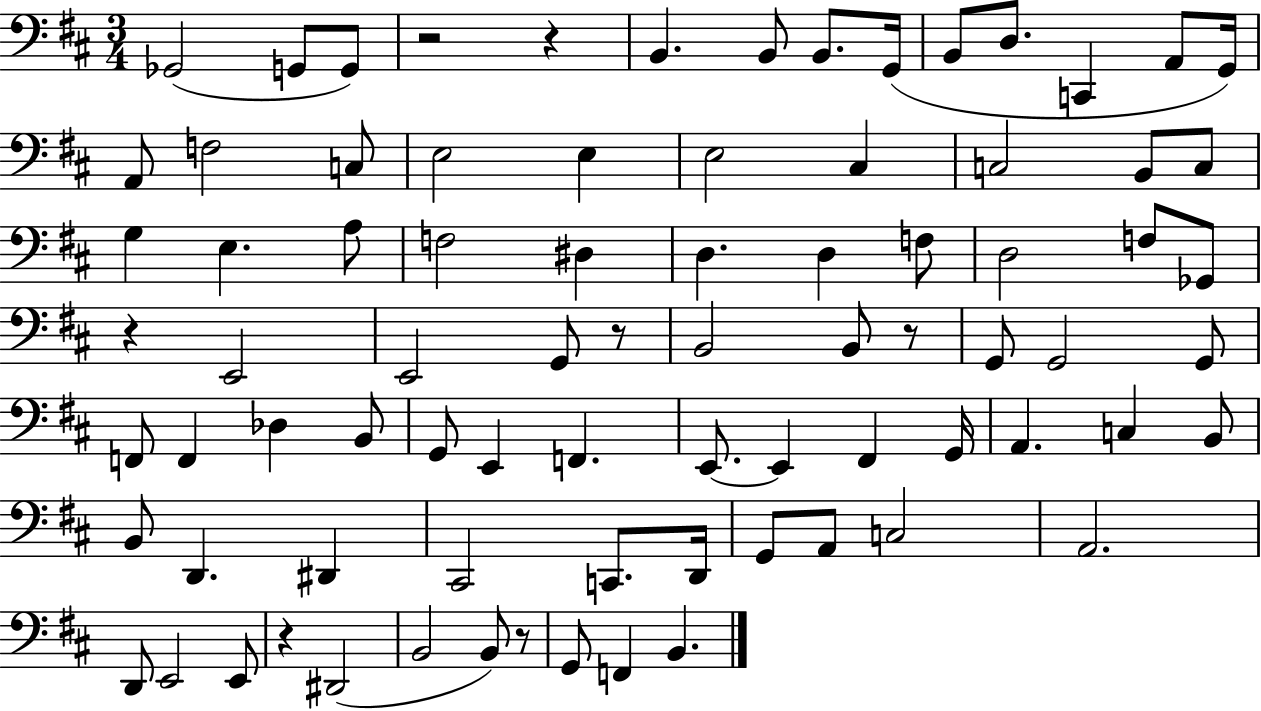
{
  \clef bass
  \numericTimeSignature
  \time 3/4
  \key d \major
  ges,2( g,8 g,8) | r2 r4 | b,4. b,8 b,8. g,16( | b,8 d8. c,4 a,8 g,16) | \break a,8 f2 c8 | e2 e4 | e2 cis4 | c2 b,8 c8 | \break g4 e4. a8 | f2 dis4 | d4. d4 f8 | d2 f8 ges,8 | \break r4 e,2 | e,2 g,8 r8 | b,2 b,8 r8 | g,8 g,2 g,8 | \break f,8 f,4 des4 b,8 | g,8 e,4 f,4. | e,8.~ e,4 fis,4 g,16 | a,4. c4 b,8 | \break b,8 d,4. dis,4 | cis,2 c,8. d,16 | g,8 a,8 c2 | a,2. | \break d,8 e,2 e,8 | r4 dis,2( | b,2 b,8) r8 | g,8 f,4 b,4. | \break \bar "|."
}